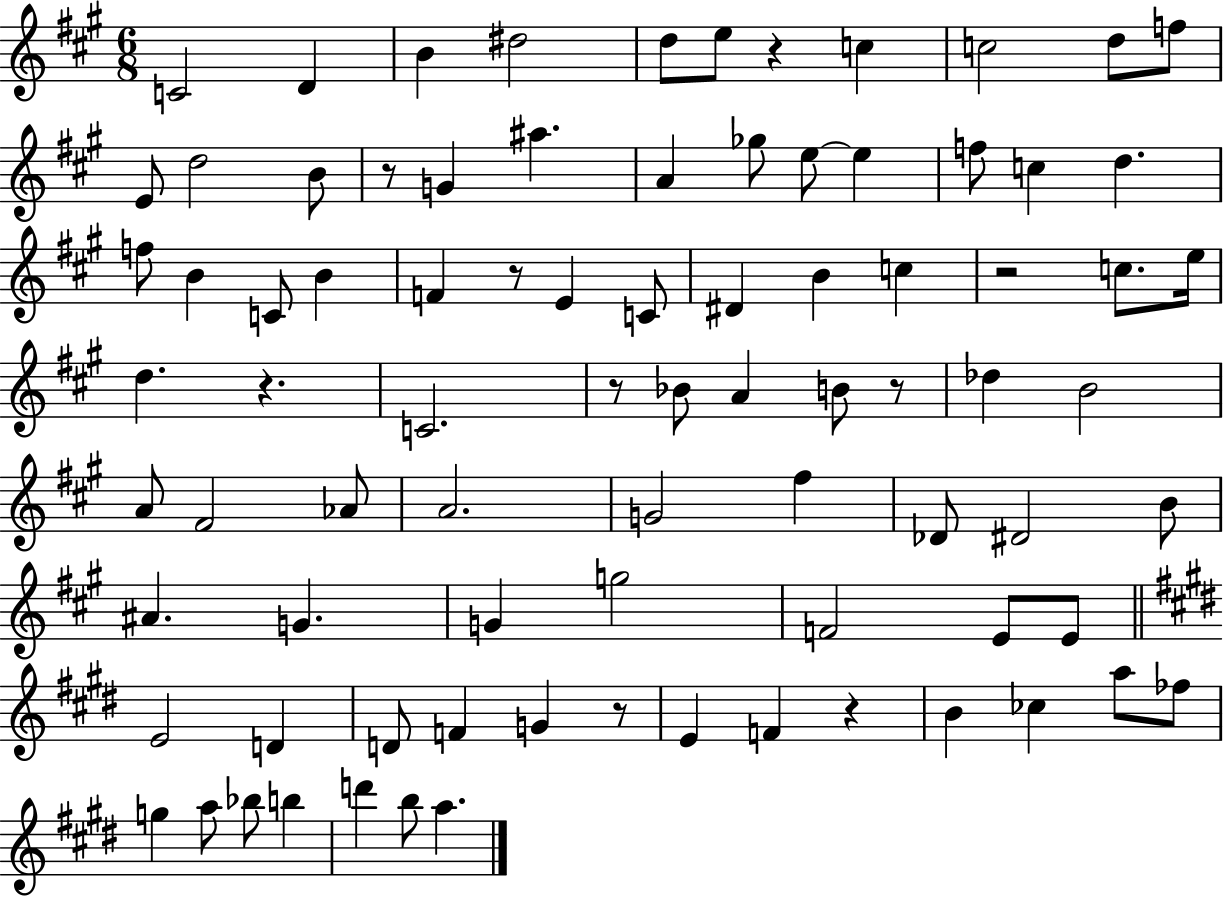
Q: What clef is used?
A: treble